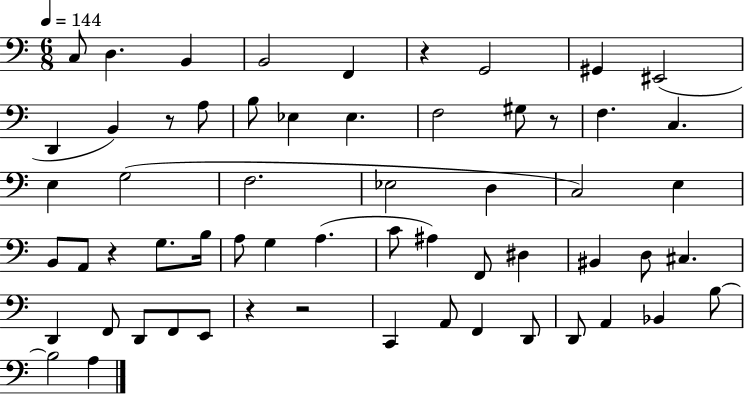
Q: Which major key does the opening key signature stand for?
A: C major